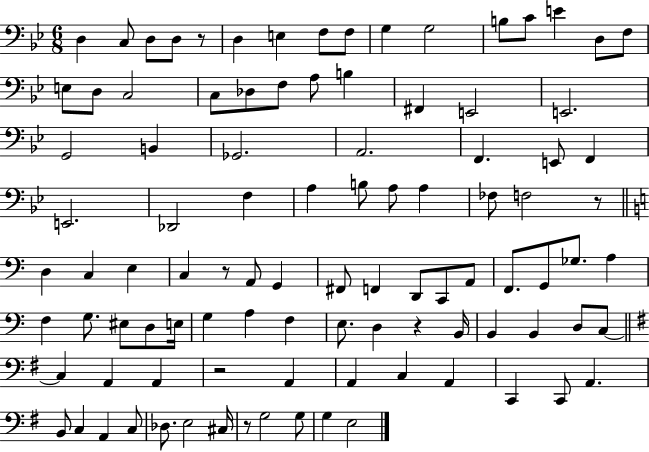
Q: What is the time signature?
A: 6/8